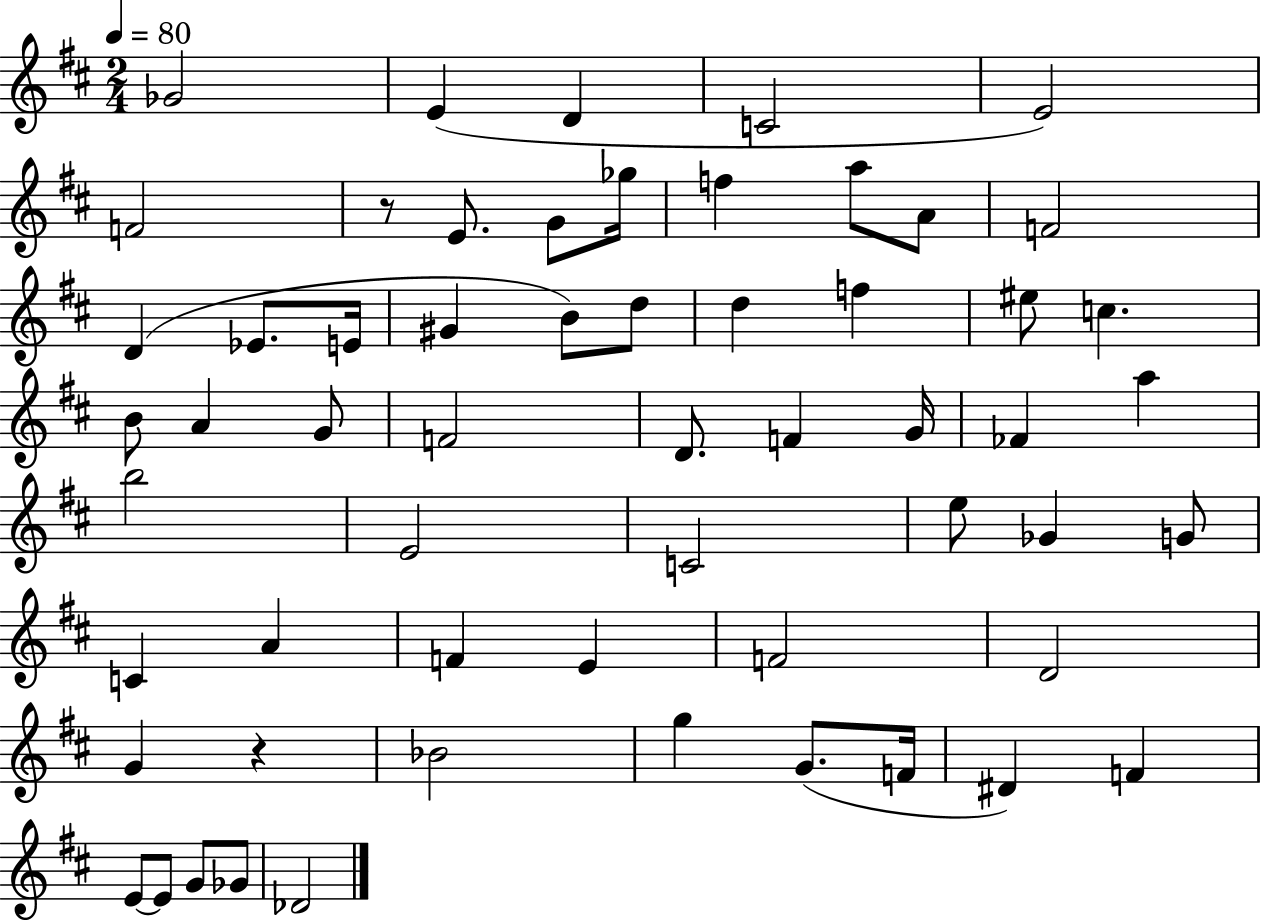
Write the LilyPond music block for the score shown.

{
  \clef treble
  \numericTimeSignature
  \time 2/4
  \key d \major
  \tempo 4 = 80
  ges'2 | e'4( d'4 | c'2 | e'2) | \break f'2 | r8 e'8. g'8 ges''16 | f''4 a''8 a'8 | f'2 | \break d'4( ees'8. e'16 | gis'4 b'8) d''8 | d''4 f''4 | eis''8 c''4. | \break b'8 a'4 g'8 | f'2 | d'8. f'4 g'16 | fes'4 a''4 | \break b''2 | e'2 | c'2 | e''8 ges'4 g'8 | \break c'4 a'4 | f'4 e'4 | f'2 | d'2 | \break g'4 r4 | bes'2 | g''4 g'8.( f'16 | dis'4) f'4 | \break e'8~ e'8 g'8 ges'8 | des'2 | \bar "|."
}